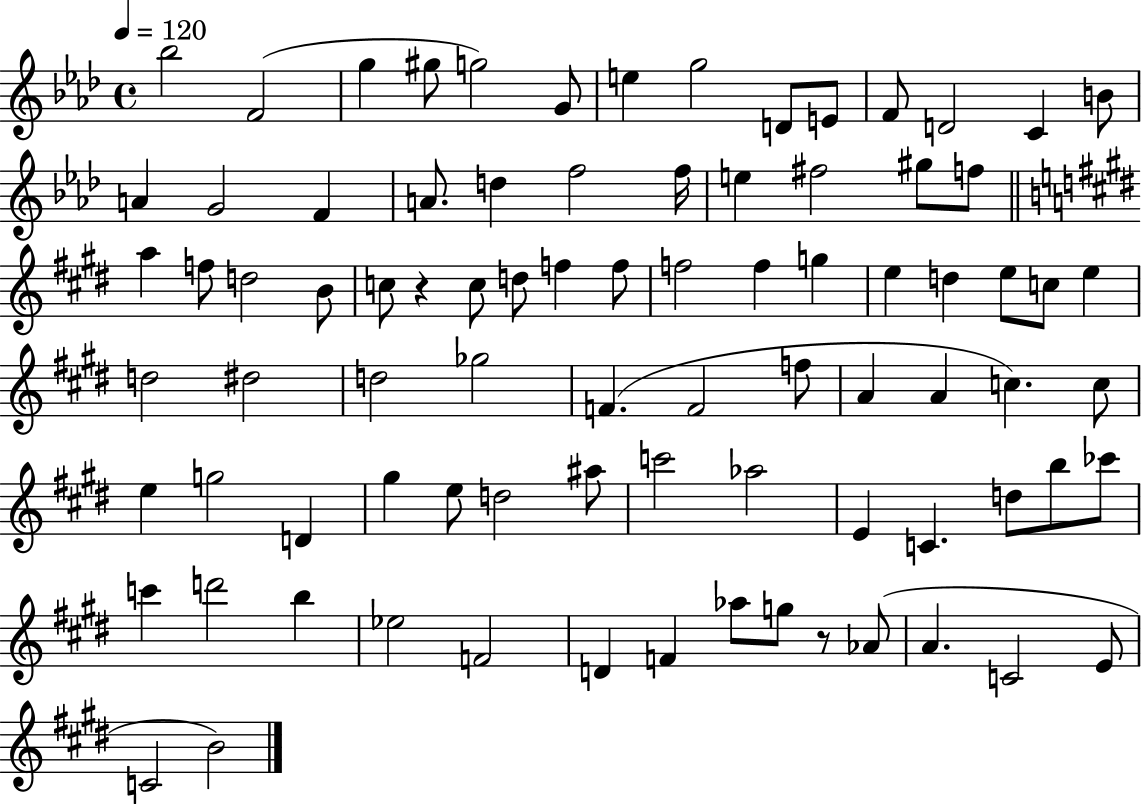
Bb5/h F4/h G5/q G#5/e G5/h G4/e E5/q G5/h D4/e E4/e F4/e D4/h C4/q B4/e A4/q G4/h F4/q A4/e. D5/q F5/h F5/s E5/q F#5/h G#5/e F5/e A5/q F5/e D5/h B4/e C5/e R/q C5/e D5/e F5/q F5/e F5/h F5/q G5/q E5/q D5/q E5/e C5/e E5/q D5/h D#5/h D5/h Gb5/h F4/q. F4/h F5/e A4/q A4/q C5/q. C5/e E5/q G5/h D4/q G#5/q E5/e D5/h A#5/e C6/h Ab5/h E4/q C4/q. D5/e B5/e Cb6/e C6/q D6/h B5/q Eb5/h F4/h D4/q F4/q Ab5/e G5/e R/e Ab4/e A4/q. C4/h E4/e C4/h B4/h